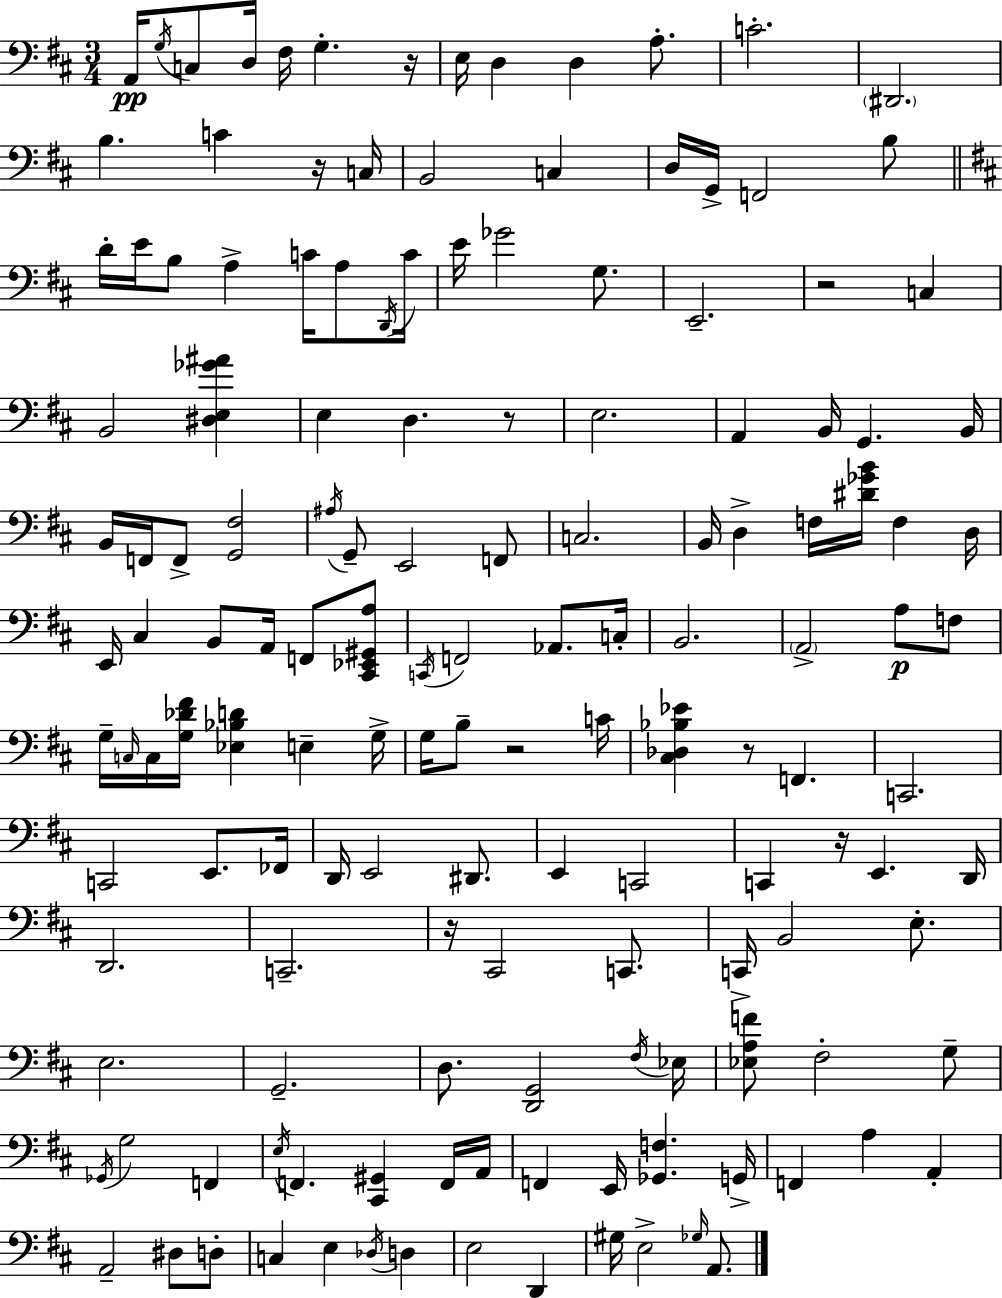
{
  \clef bass
  \numericTimeSignature
  \time 3/4
  \key d \major
  a,16\pp \acciaccatura { g16 } c8 d16 fis16 g4.-. r16 | e16 d4 d4 a8.-. | c'2.-. | \parenthesize dis,2. | \break b4. c'4 r16 c16 | b,2 c4 | d16 g,16-> f,2 b8 | \bar "||" \break \key b \minor d'16-. e'16 b8 a4-> c'16 a8 \acciaccatura { d,16 } c'16 | e'16 ges'2 g8. | e,2.-- | r2 c4 | \break b,2 <dis e ges' ais'>4 | e4 d4. r8 | e2. | a,4 b,16 g,4. b,16 | \break b,16 f,16 f,8-> <g, fis>2 | \acciaccatura { ais16 } g,8-- e,2 f,8 | c2. | b,16 d4-> f16 <dis' ges' b'>16 f4 d16 | \break e,16 cis4 b,8 a,16 f,8 <cis, ees, gis, a>8 | \acciaccatura { c,16 } f,2 aes,8. c16-. | b,2. | \parenthesize a,2-> a8\p f8 | \break g16-- \grace { c16 } c16 <g des' fis'>16 <ees bes d'>4 e4-- g16-> | g16 b8-- r2 c'16 | <cis des bes ees'>4 r8 f,4. | c,2. | \break c,2 e,8. fes,16 | d,16 e,2 dis,8. | e,4 c,2 | c,4 r16 e,4. d,16 | \break d,2. | c,2.-- | r16 cis,2 c,8. | c,16-> b,2 e8.-. | \break e2. | g,2.-- | d8. <d, g,>2 \acciaccatura { fis16 } ees16 | <ees a f'>8 fis2-. g8-- | \break \acciaccatura { ges,16 } g2 f,4 | \acciaccatura { e16 } f,4. <cis, gis,>4 f,16 a,16 | f,4 e,16 <ges, f>4. g,16-> | f,4 a4 a,4-. | \break a,2-- dis8 d8-. | c4 e4 \acciaccatura { des16 } d4 | e2 d,4 | gis16 e2-> \grace { ges16 } a,8. | \break \bar "|."
}